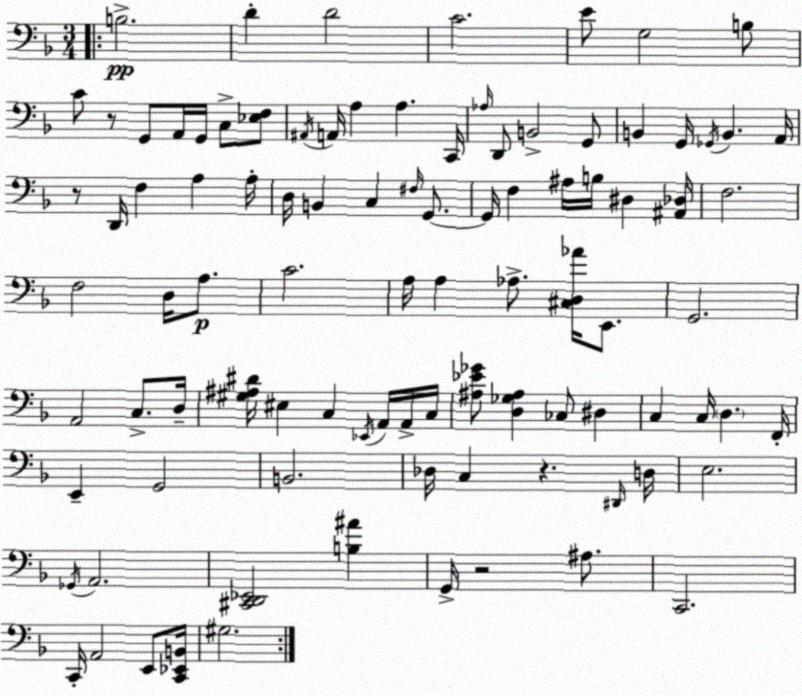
X:1
T:
M:3/4
L:1/8
K:F clef=bass
|: !pp!!accent!=B,6 | .D2 D4 | C6 | E G,4 =B, |
C z G,, A,,/2 G,,/2 !accent!C, [_E,F,] | {/^A,,/2} =A,,/2 =A,2 =A,3 C,,/2 | {_A,/2} D,, !accent!=B,,4 G,, | =B,,2 G,,/2 {/_G,,/2} =B,,3 A,,/2 |
z D,,/2 F,2 A,2 .A,/2 | D,/2 =B,,2 C,2 {^F,/2} G,,3/2- | G,,/2 F,2 ^A,/2 =B,/2 ^D,2 [^A,,_D,]/2 | F,6 |
F,4 D,/2 !p!A,3/2 | C6 | A,/2 A,2 !accent!_A,3/2 [^C,D,_A]/2 E,,3/2 | G,,6 |
A,,4 !accent!C,3/2 !tenuto!D,/2 | [^G,^A,^D]/2 ^E,2 C,2 {/_E,,/2} =A,,/2 !accent!=A,,/2 C,/2 | [^A,_E_G] [D,_G,^A,]2 _C, ^D,2 | C,2 C,/2 D,3 .F,,/2 |
!tenuto!E,,2 G,,4 | =B,,6 | _D,/2 C,2 z3 {^D,,/2} =D,/2 | E,6 |
{/_G,,/2} A,,6 | [^C,,D,,_E,,]4 [=B,^A]2 | !accent!G,,/2 z4 ^A,3/2 | C,,6 |
.C,,/2 A,,4 E,, [C,,_E,,=B,,]/2 | ^G,6 :|